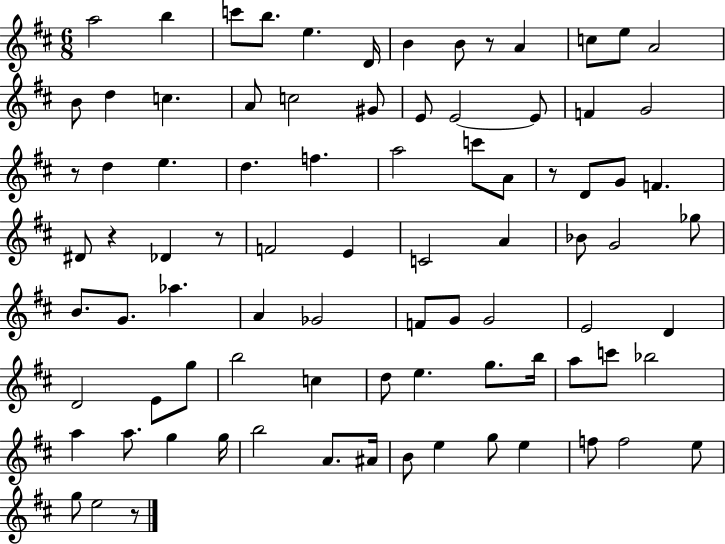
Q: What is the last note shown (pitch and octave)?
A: E5